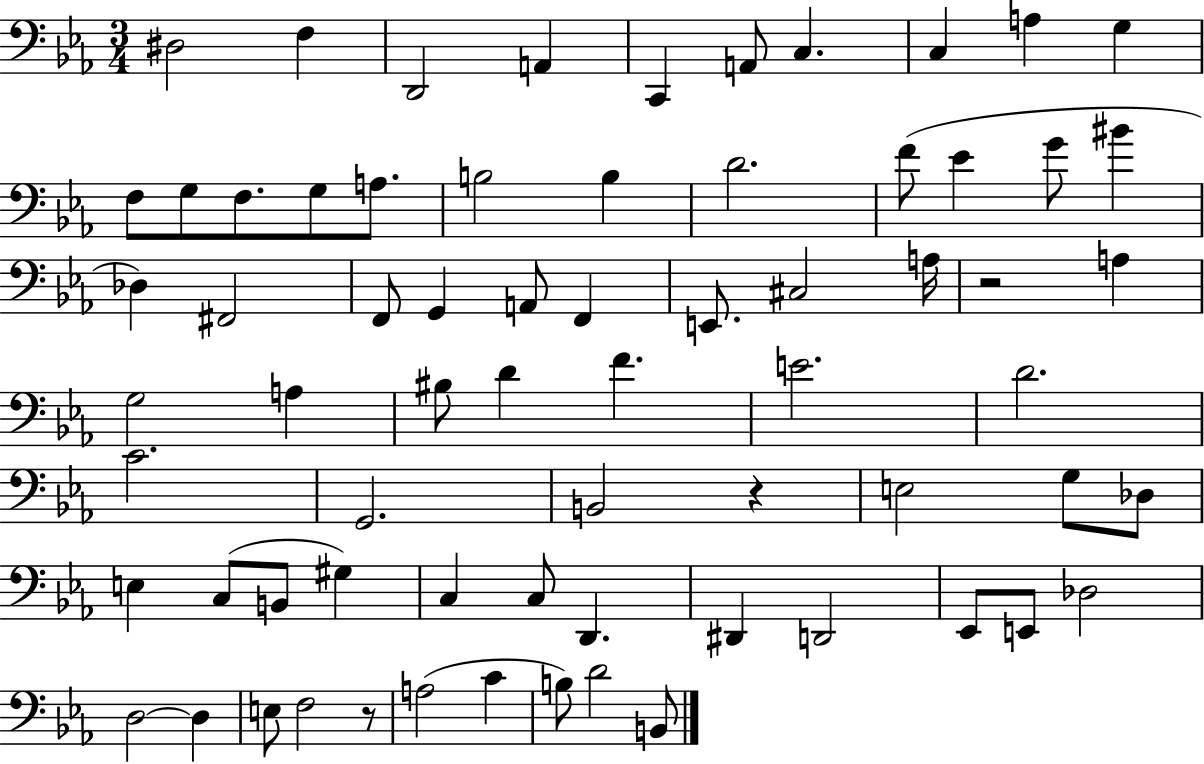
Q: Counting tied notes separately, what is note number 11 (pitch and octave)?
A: F3